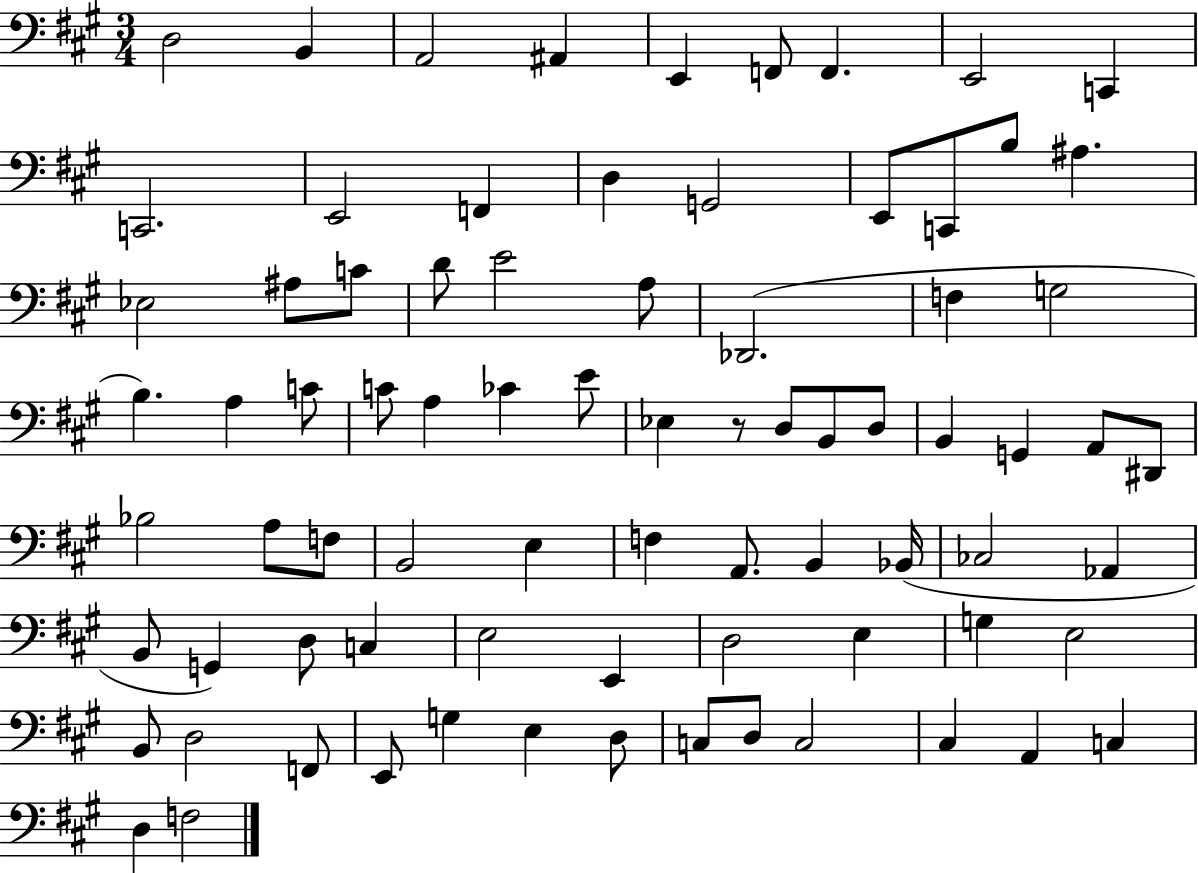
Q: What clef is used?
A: bass